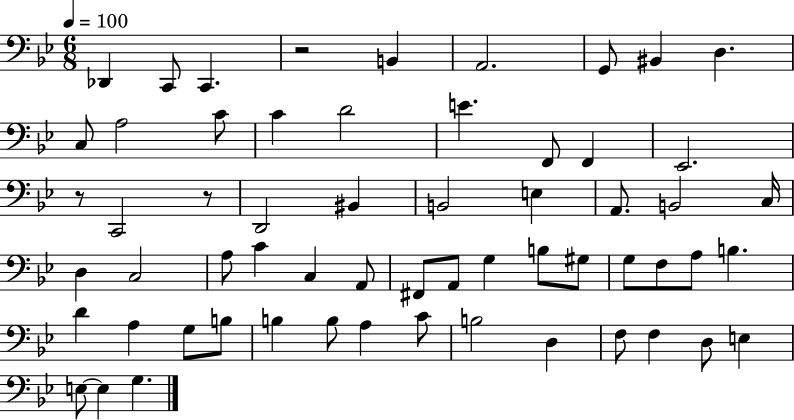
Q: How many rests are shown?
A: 3